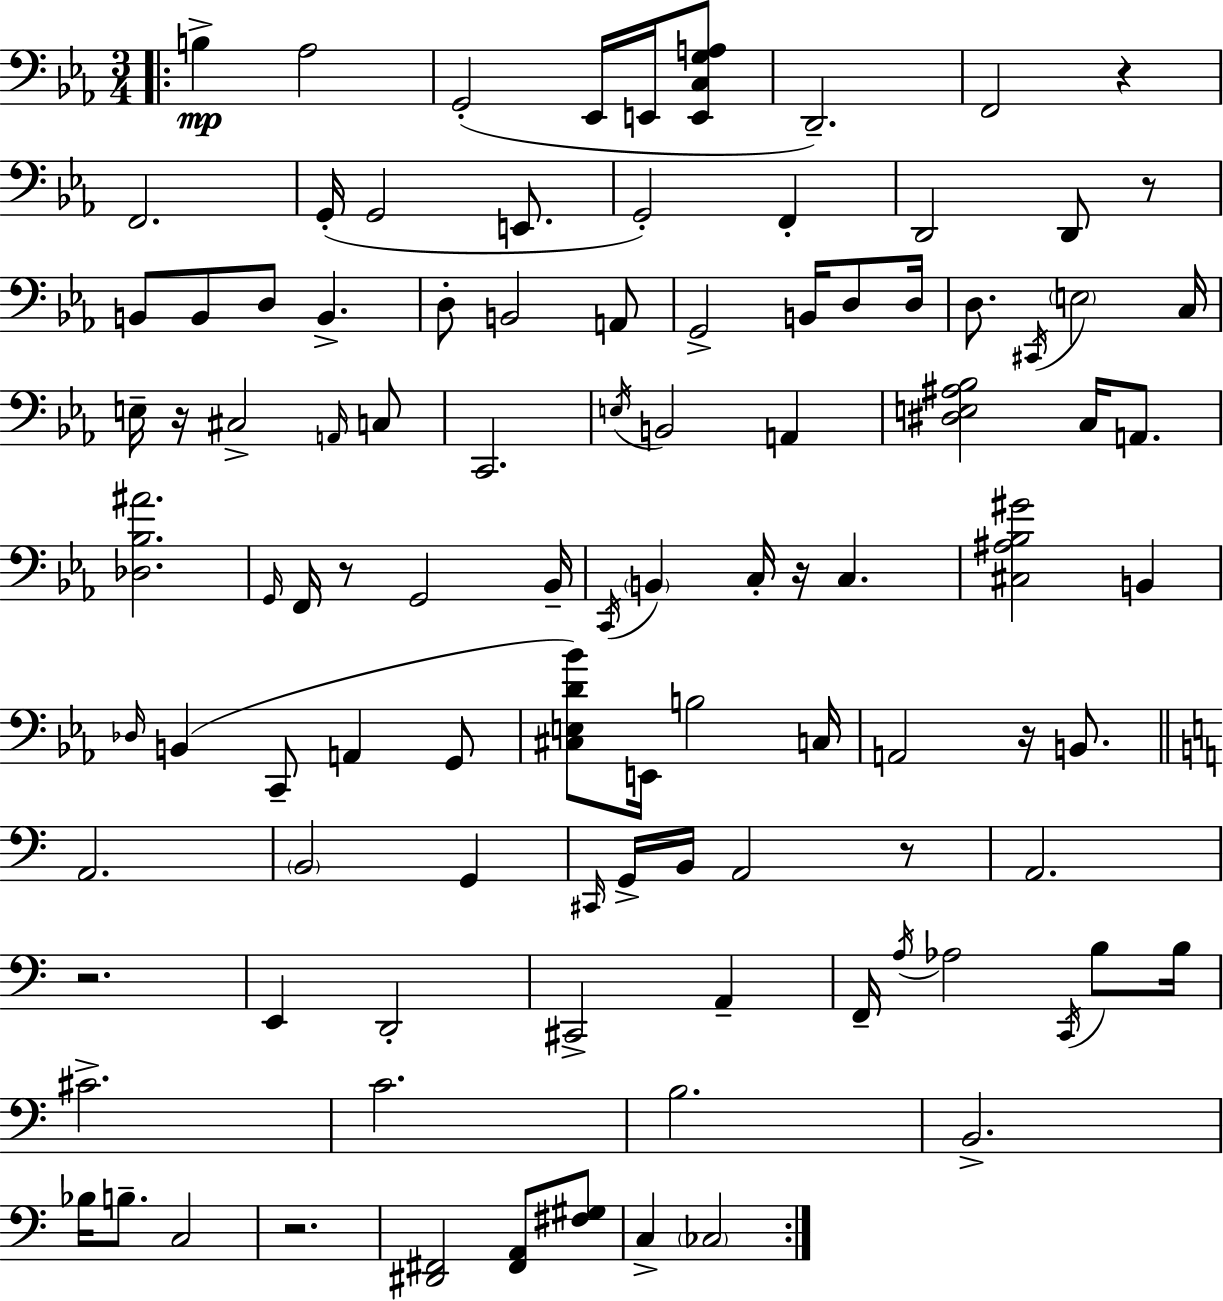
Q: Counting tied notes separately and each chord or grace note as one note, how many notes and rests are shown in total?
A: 103